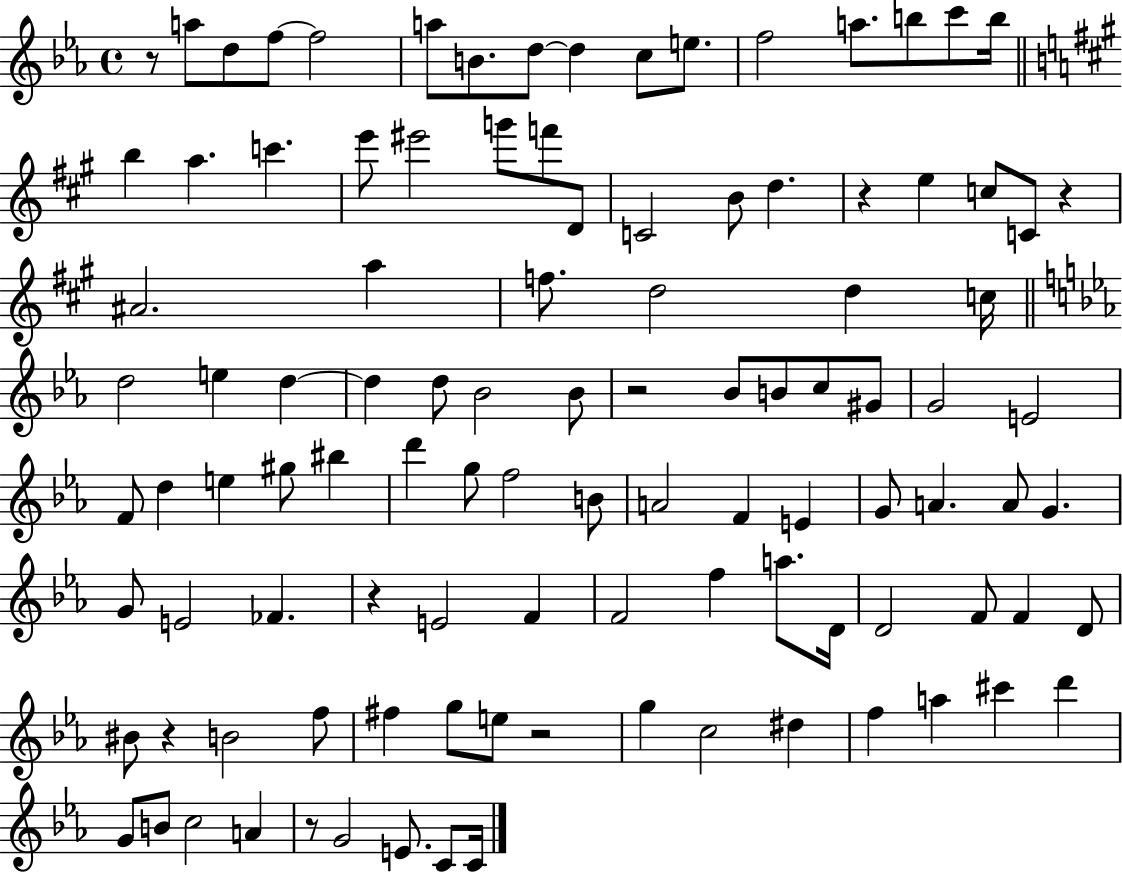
R/e A5/e D5/e F5/e F5/h A5/e B4/e. D5/e D5/q C5/e E5/e. F5/h A5/e. B5/e C6/e B5/s B5/q A5/q. C6/q. E6/e E#6/h G6/e F6/e D4/e C4/h B4/e D5/q. R/q E5/q C5/e C4/e R/q A#4/h. A5/q F5/e. D5/h D5/q C5/s D5/h E5/q D5/q D5/q D5/e Bb4/h Bb4/e R/h Bb4/e B4/e C5/e G#4/e G4/h E4/h F4/e D5/q E5/q G#5/e B#5/q D6/q G5/e F5/h B4/e A4/h F4/q E4/q G4/e A4/q. A4/e G4/q. G4/e E4/h Fb4/q. R/q E4/h F4/q F4/h F5/q A5/e. D4/s D4/h F4/e F4/q D4/e B#4/e R/q B4/h F5/e F#5/q G5/e E5/e R/h G5/q C5/h D#5/q F5/q A5/q C#6/q D6/q G4/e B4/e C5/h A4/q R/e G4/h E4/e. C4/e C4/s